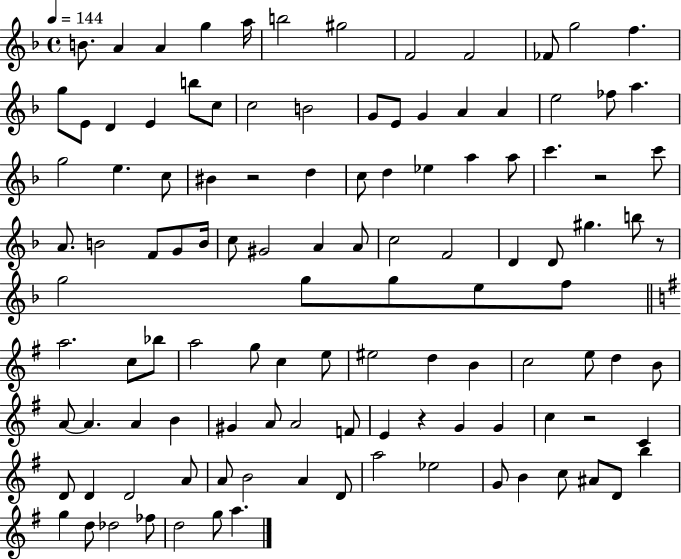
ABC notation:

X:1
T:
M:C
L:1/8
Q:1/4=144
K:F
=B3/2 A2 A2 g2 a/2 | =b4 ^g4 | F4 F4 | _F g4 =f3 |
g E D2 E2 =b c | c4 =B4 | G E G2 A2 A2 | e4 _f a3 |
g4 e3 c | ^B2 z4 d2 | c d2 _e2 a2 a | c'3 z4 c' |
A3/2 =B4 F G =B/2 | c ^G4 A2 A | c4 F4 | D2 D ^g3 =b z |
g4 g g e f ||
K:G
a6 c _b | a4 g c2 e | ^e4 d2 B2 | c4 e d2 B |
A- A3 A2 B2 | ^G2 A A4 =F | E2 z2 G2 G2 | c2 z4 C2 |
D D2 D4 A | A B4 A2 D | a4 _e4 | G B2 c ^A D b2 |
g2 d _d4 _f | d4 g a3 |]